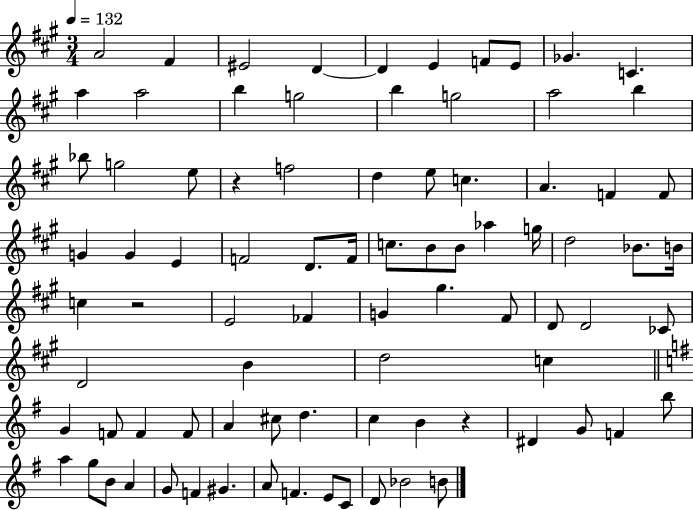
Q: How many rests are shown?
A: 3